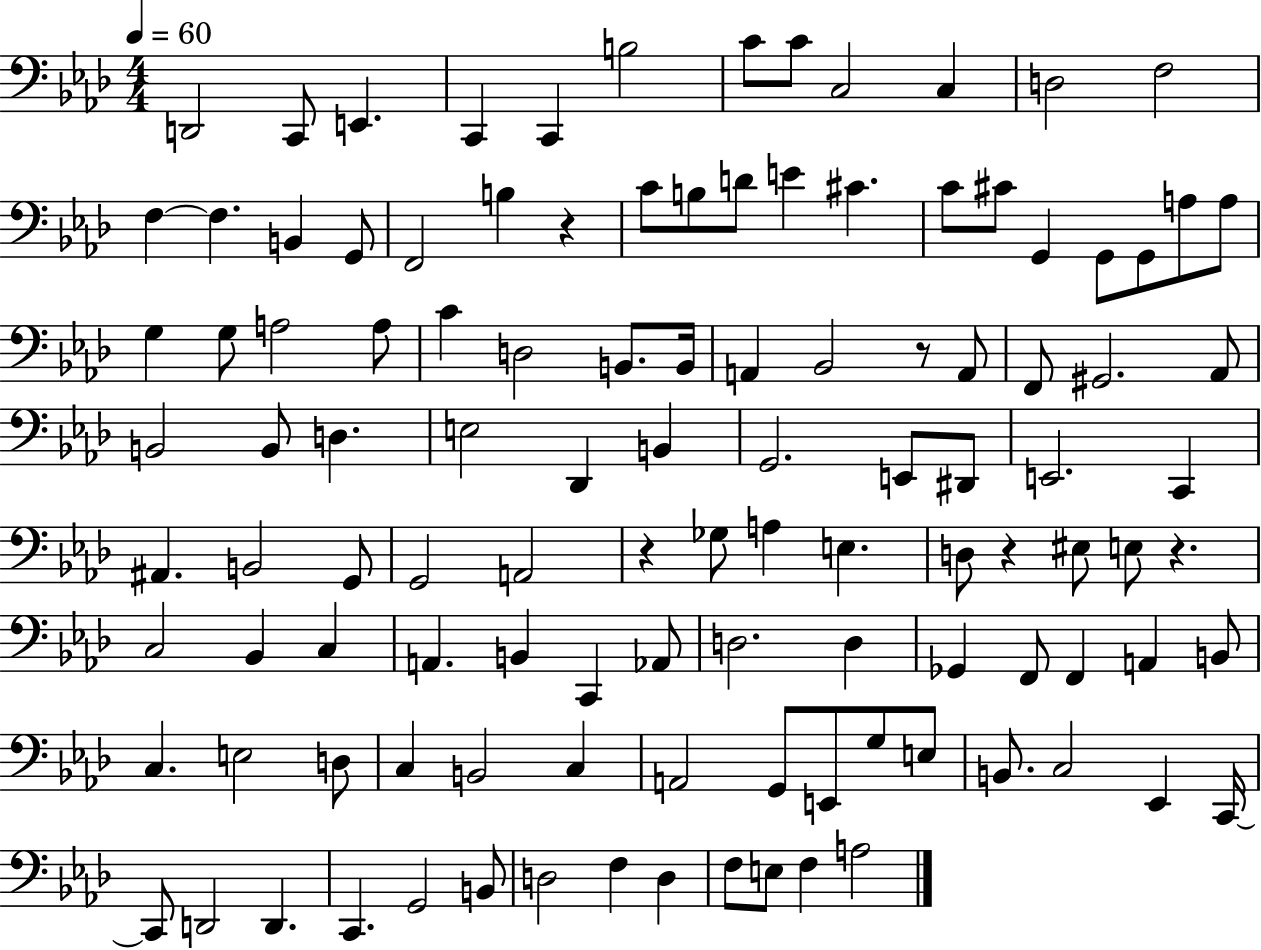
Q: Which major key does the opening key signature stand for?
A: Ab major